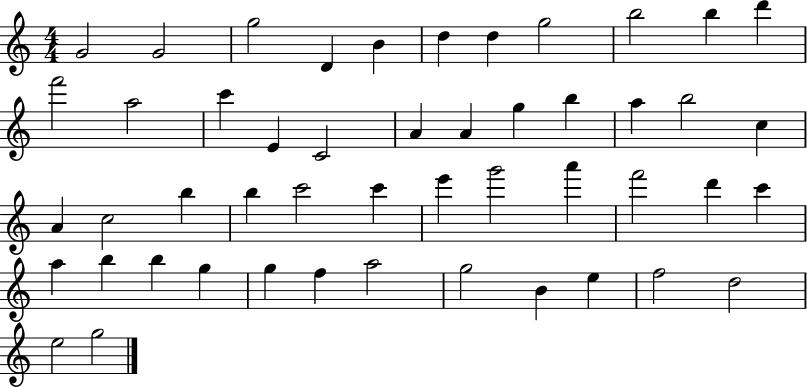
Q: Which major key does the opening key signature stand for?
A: C major